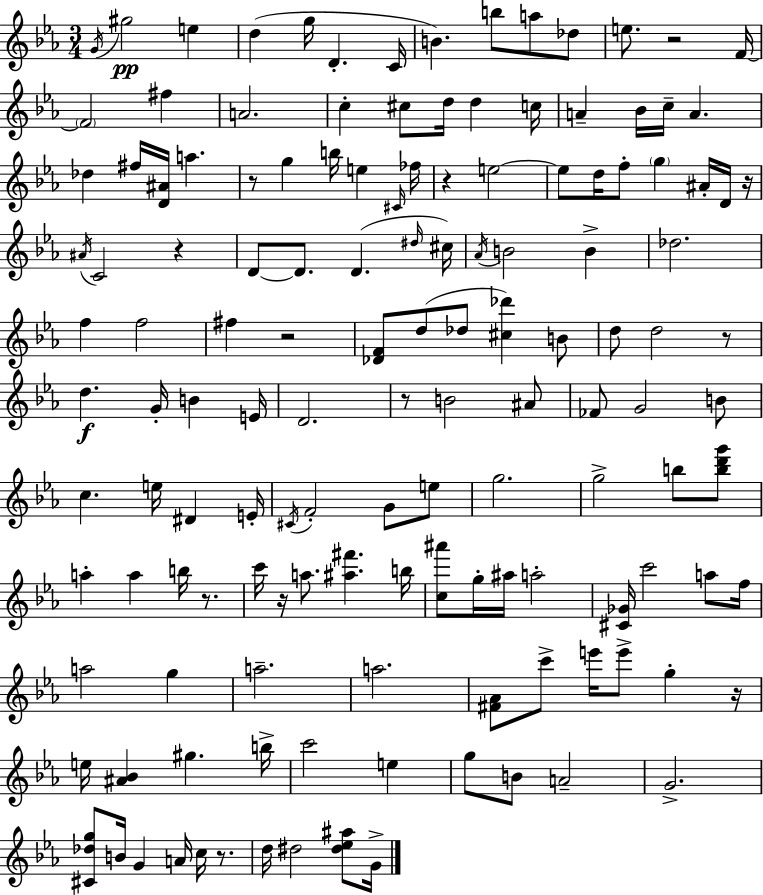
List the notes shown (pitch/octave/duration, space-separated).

{G4/s} G#5/h E5/q D5/q G5/s D4/q. C4/s B4/q. B5/e A5/e Db5/e E5/e. R/h F4/s F4/h F#5/q A4/h. C5/q C#5/e D5/s D5/q C5/s A4/q Bb4/s C5/s A4/q. Db5/q F#5/s [D4,A#4]/s A5/q. R/e G5/q B5/s E5/q {C#4/s} Fb5/s R/q E5/h E5/e D5/s F5/e G5/q A#4/s D4/s R/s {A#4/s} C4/h R/q D4/e D4/e. D4/q. {D#5/s} C#5/s {Ab4/s} B4/h B4/q Db5/h. F5/q F5/h F#5/q R/h [Db4,F4]/e D5/e Db5/e [C#5,Db6]/q B4/e D5/e D5/h R/e D5/q. G4/s B4/q E4/s D4/h. R/e B4/h A#4/e Fb4/e G4/h B4/e C5/q. E5/s D#4/q E4/s {C#4/s} F4/h G4/e E5/e G5/h. G5/h B5/e [B5,D6,G6]/e A5/q A5/q B5/s R/e. C6/s R/s A5/e. [A#5,F#6]/q. B5/s [C5,A#6]/e G5/s A#5/s A5/h [C#4,Gb4]/s C6/h A5/e F5/s A5/h G5/q A5/h. A5/h. [F#4,Ab4]/e C6/e E6/s E6/e G5/q R/s E5/s [A#4,Bb4]/q G#5/q. B5/s C6/h E5/q G5/e B4/e A4/h G4/h. [C#4,Db5,G5]/e B4/s G4/q A4/s C5/s R/e. D5/s D#5/h [D#5,Eb5,A#5]/e G4/s